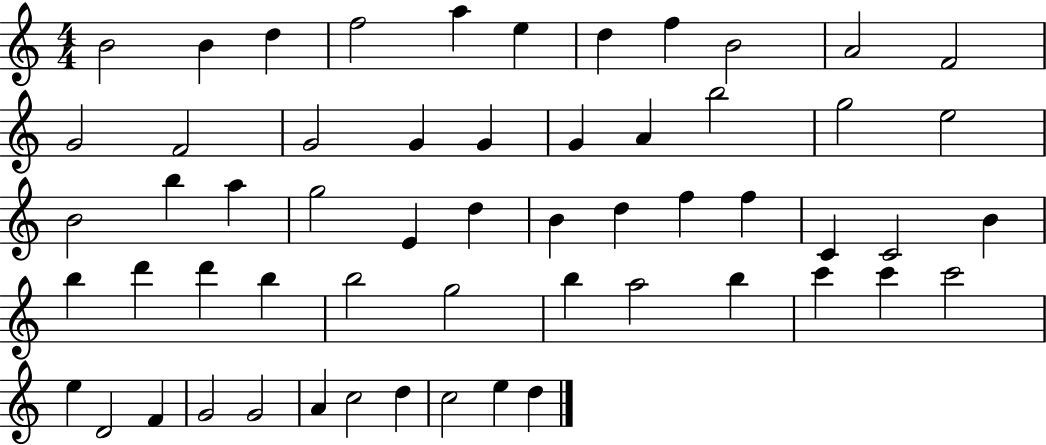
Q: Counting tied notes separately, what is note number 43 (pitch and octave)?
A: B5